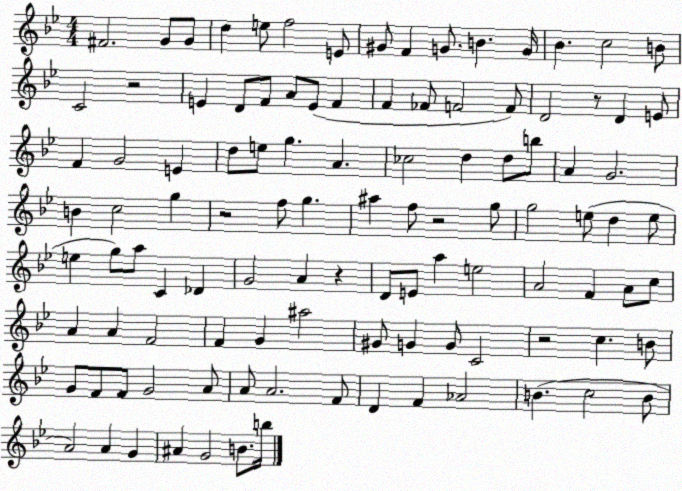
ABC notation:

X:1
T:
M:4/4
L:1/8
K:Bb
^F6 G G | d2 =e f4 =E | ^G F2 =G3/2 =B3 =G/2 | B3 c4 =B |
C4 z4 | =E2 D F A (=E F2 | F2 _F =F4 =F) | D4 z D2 =E |
F2 G4 =E2 | d =e g3 A3 | _c4 d2 d =b | A2 G6 |
=B2 c4 g2 | z4 f g3 | ^a2 f z4 g | g4 (=e d2 =e |
=e2 g) a C2 _D2 | G4 A2 z2 | D =E a2 =e4 | A4 F2 A c |
A2 A2 F4 | F2 G2 ^a4 | ^G =G2 =G C4 | z4 c3 =B |
G F F G4 A | A A6 F | D2 F2 _A4 | (=B3 c4 =B |
A4) A2 G2 | ^A2 G4 =B3/2 =b/2 |]